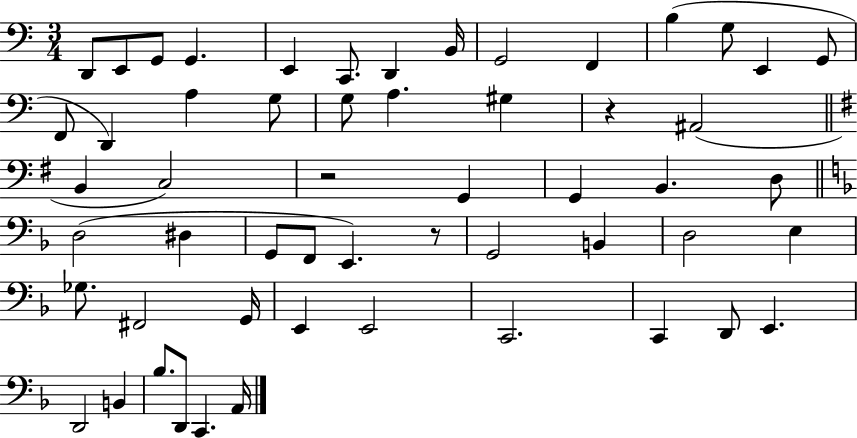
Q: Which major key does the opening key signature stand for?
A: C major